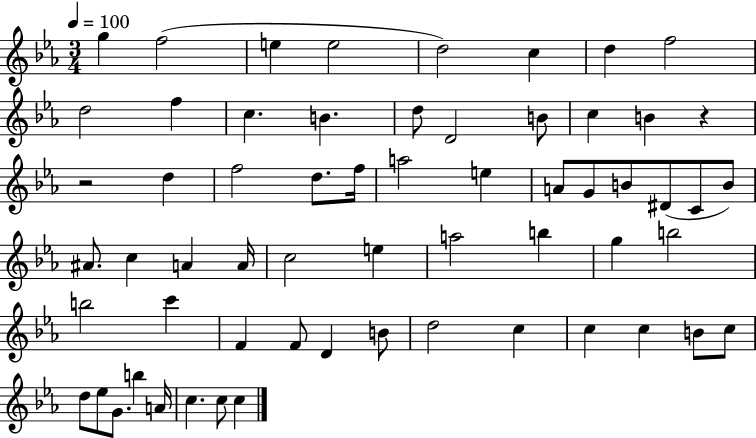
X:1
T:
M:3/4
L:1/8
Q:1/4=100
K:Eb
g2 (f4 | =e2 =e4 | d4) c2 | d2 f4 |
d4 f2 | c3 =B3 | d D4 =B | c2 =B2 z2 |
z4 d2 | f4 d3/2 f/2 | =a4 =e2 | =A G =B (^D C =B) |
^A3/2 c2 =A2 =A/2 | c4 =e2 | =a4 =b2 | g2 =b4 |
=b4 c'2 | F2 F D2 =B | d4 c2 | c2 c2 =B c |
d e G3/2 =b2 =A/2 | c3 c c2 |]